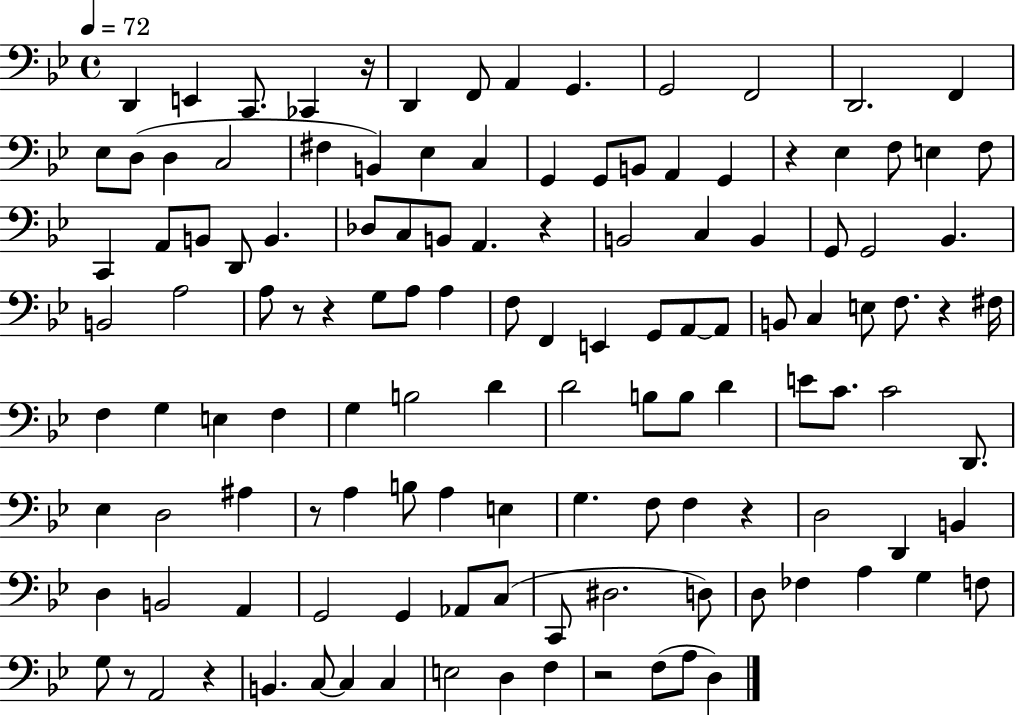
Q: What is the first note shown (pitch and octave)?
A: D2